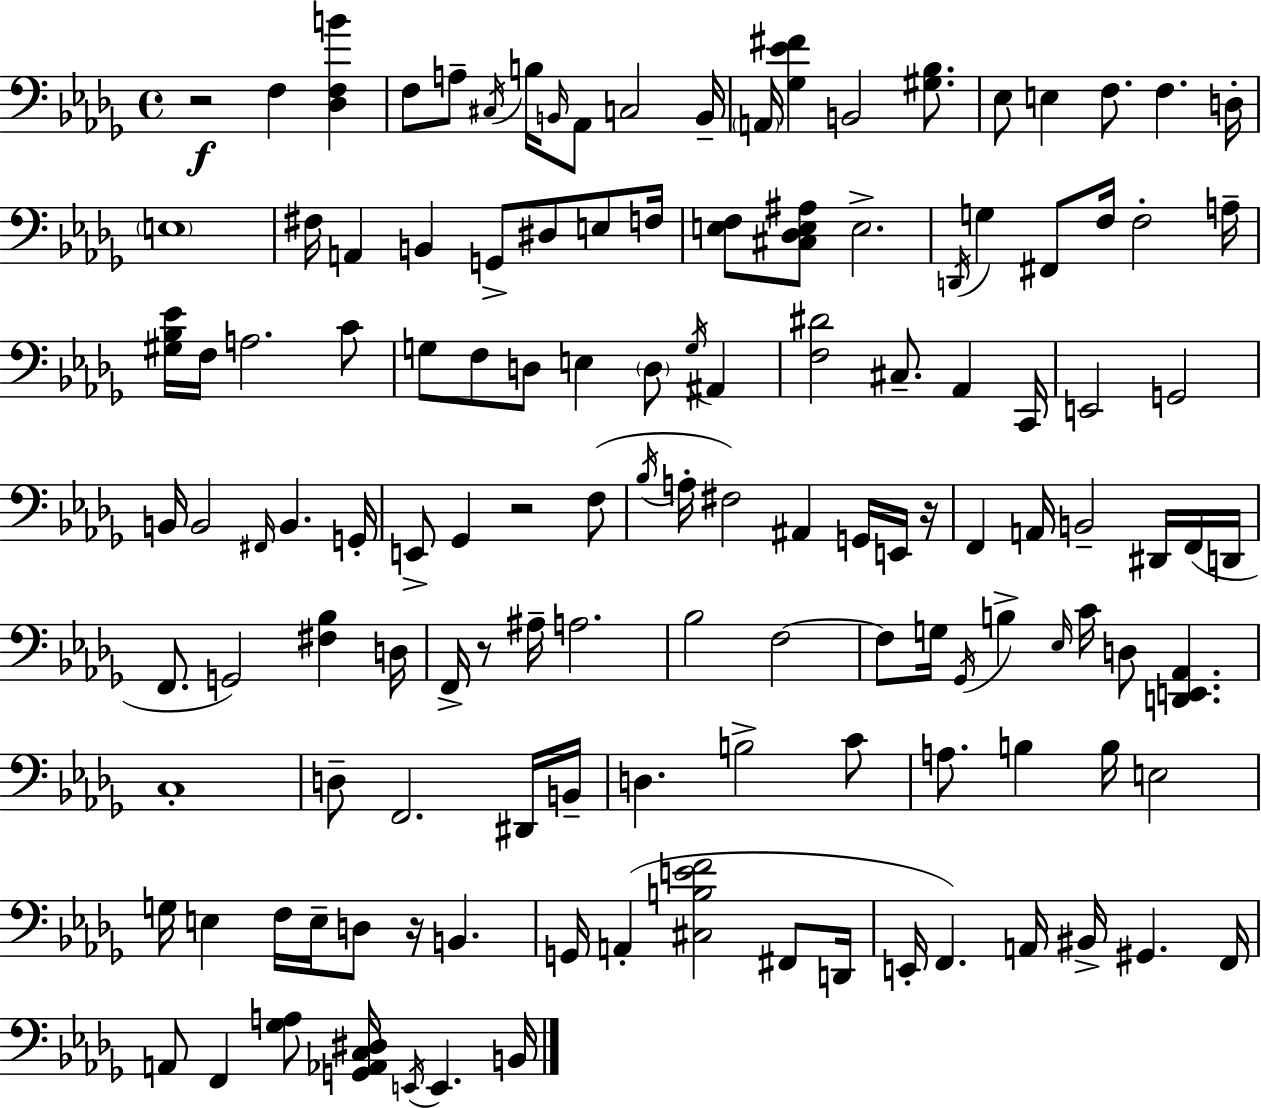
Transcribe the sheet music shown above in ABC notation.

X:1
T:
M:C
L:1/8
K:Bbm clef=bass
!f!z4 F,2 [D,F,=B]2 | F, !tenuto!=A, {/^C,/2} =B,/2 {=B,,/2} _A,, =C,4 !tenuto!=B,,/2 | =A,,/2 [G,E^F]2 =B,,4 [^G,_B,]3/2 | E, =E,2 F,3/2 F,3 .=D,/2 |
=E,8 | ^F,/2 =A,,2 =B,,2 !accent!=G,, ^D, =E, =F,/2 | [=E,F,] [^C,D,=E,^A,] !accent!=E,6 | {/=D,,/2} =G,2 ^F,, =F,/2 .=F,4 !tenuto!=A,/2 |
[^G,B,E]/2 F,/2 =A,6 C | =G, F, =D, =E,2 =D, {/=G,/2} ^A,,2 | [F,^D]4 !tenuto!^C,3/2 A,,2 =C,,/2 | =E,,4 =G,,4 |
=B,,/2 =B,,4 {^F,,/2} =B,,3 .=G,,/2 | !accent!=E,, G,,2 z4 (F, | {/B,/2} .=A,/2 ^F,4) ^A,,2 =G,,/2 =E,,/2 z/2 | F,,2 =A,,/2 !tenuto!=B,,4 ^D,,/2 (F,,/2 =D,,/2 |
F,,3/2 =G,,4) [^F,B,]2 =D,/2 | !accent!F,,/2 z !tenuto!^A,/2 =A,6 | B,4 F,4- | F, =G,/2 {/_G,,/2} !accent!=B,2 {E,/2} C/2 =D, [=D,,=E,,A,,]3 |
.C,8 | !tenuto!=D, F,,6 ^D,,/2 !tenuto!=B,,/2 | =D,3 !accent!=B,4 C | =A,3/2 =B,2 =B,/2 =E,4 |
=G,/2 =E,2 F,/2 !tenuto!=E,/2 =D, z/2 =B,,3 | =G,,/2 (.=A,,2 [^C,=B,=EF]4 ^F,, =D,,/2 | .=E,,/2 F,,3) =A,,/2 !accent!^B,,/2 ^G,,3 F,,/2 | =A,, F,,2 [G,=A,] [=G,,_A,,C,^D,]/2 {/=E,,/2} =E,,3 =B,,/2 |]